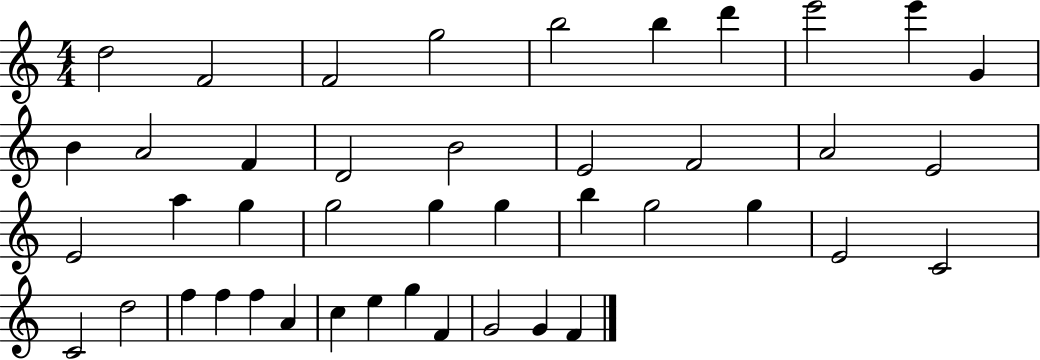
{
  \clef treble
  \numericTimeSignature
  \time 4/4
  \key c \major
  d''2 f'2 | f'2 g''2 | b''2 b''4 d'''4 | e'''2 e'''4 g'4 | \break b'4 a'2 f'4 | d'2 b'2 | e'2 f'2 | a'2 e'2 | \break e'2 a''4 g''4 | g''2 g''4 g''4 | b''4 g''2 g''4 | e'2 c'2 | \break c'2 d''2 | f''4 f''4 f''4 a'4 | c''4 e''4 g''4 f'4 | g'2 g'4 f'4 | \break \bar "|."
}